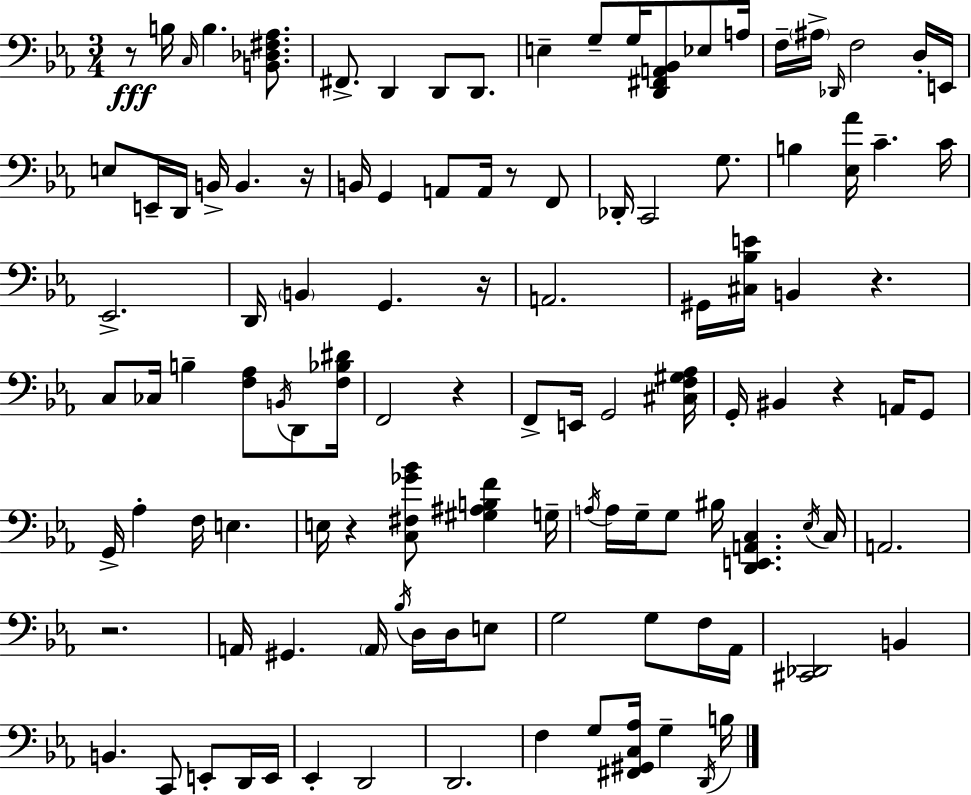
R/e B3/s {C3/s} B3/q. [B2,Db3,F#3,Ab3]/e. F#2/e. D2/q D2/e D2/e. E3/q G3/e G3/s [D2,F#2,A2,Bb2]/e Eb3/e A3/s F3/s A#3/s {Db2/s} F3/h D3/s E2/s E3/e E2/s D2/s B2/s B2/q. R/s B2/s G2/q A2/e A2/s R/e F2/e Db2/s C2/h G3/e. B3/q [Eb3,Ab4]/s C4/q. C4/s Eb2/h. D2/s B2/q G2/q. R/s A2/h. G#2/s [C#3,Bb3,E4]/s B2/q R/q. C3/e Cb3/s B3/q [F3,Ab3]/e {B2/s} D2/e [F3,Bb3,D#4]/s F2/h R/q F2/e E2/s G2/h [C#3,F3,G#3,Ab3]/s G2/s B#2/q R/q A2/s G2/e G2/s Ab3/q F3/s E3/q. E3/s R/q [C3,F#3,Gb4,Bb4]/e [G#3,A#3,B3,F4]/q G3/s {A3/s} A3/s G3/s G3/e B#3/s [D2,E2,A2,C3]/q. {Eb3/s} C3/s A2/h. R/h. A2/s G#2/q. A2/s {Bb3/s} D3/s D3/s E3/e G3/h G3/e F3/s Ab2/s [C#2,Db2]/h B2/q B2/q. C2/e E2/e D2/s E2/s Eb2/q D2/h D2/h. F3/q G3/e [F#2,G#2,C3,Ab3]/s G3/q {D2/s} B3/s